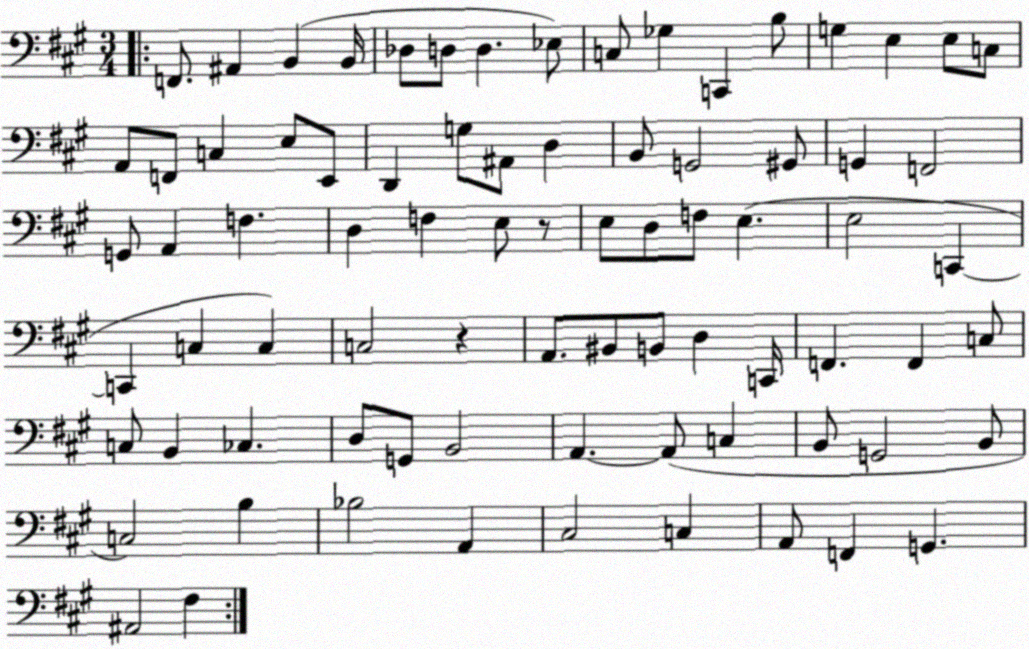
X:1
T:
M:3/4
L:1/8
K:A clef=bass
|: =F,,3/2 ^A,,2 (B,,2 B,,/2 | _D, =D, =D,3 _E,) | =C, _G,2 =C,,2 B, | =G,2 E,2 E, =C, |
A,, =F,, =C,2 E, E,, | D,,2 =G, ^A,, D,2 | B,, =G,,4 ^G,, | =G,,2 =F,,4 |
=G,, A,,2 =F,3 | D,2 =F,2 E, z | E, D, =F, (E,3 | E,4 =C,,2- |
=C,,2 =C,2 =C,2) | =C,4 z2 | A,,3/2 ^B,, =B,, D,2 =C,,/2 | =F,,3 =F,,2 =C, |
=C, B,,2 _C,3 | D, =G,, B,,4 | A,,3- (A,, =C,2 | B,, =G,,4 B,, |
=C,4) B,2 | _B,4 A,,2 | C,4 =C,2 | A,, =F,,2 =G,,3 |
^A,,4 F,2 :|